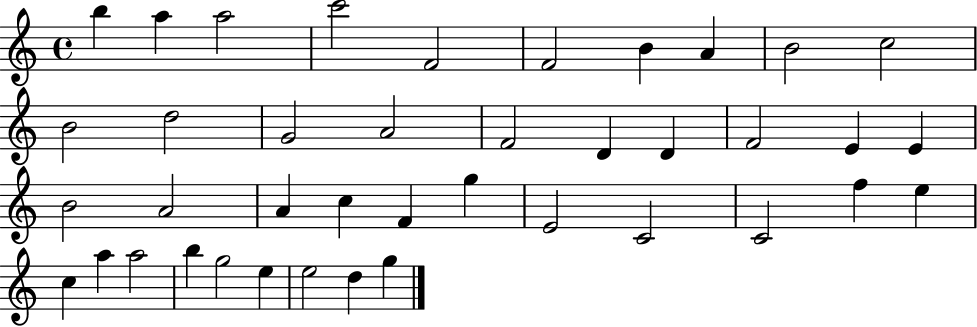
B5/q A5/q A5/h C6/h F4/h F4/h B4/q A4/q B4/h C5/h B4/h D5/h G4/h A4/h F4/h D4/q D4/q F4/h E4/q E4/q B4/h A4/h A4/q C5/q F4/q G5/q E4/h C4/h C4/h F5/q E5/q C5/q A5/q A5/h B5/q G5/h E5/q E5/h D5/q G5/q